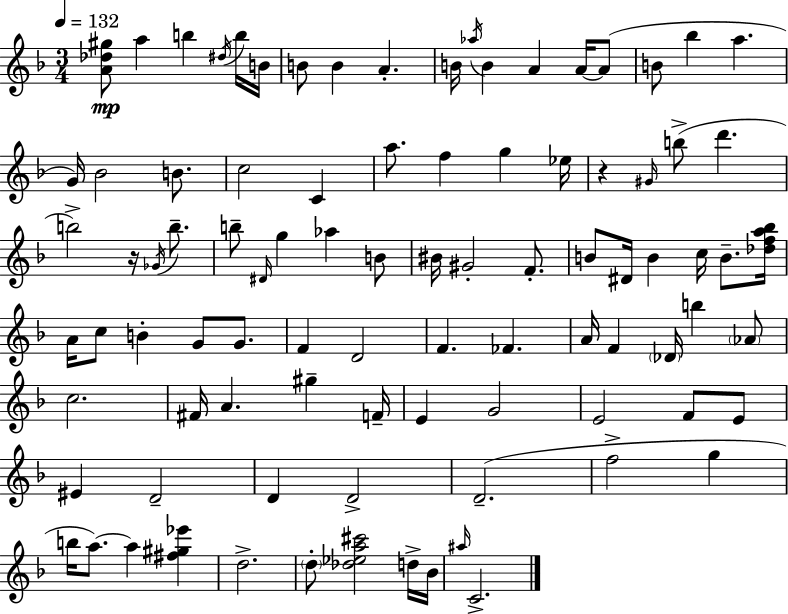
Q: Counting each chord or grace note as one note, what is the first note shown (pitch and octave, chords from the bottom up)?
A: [A4,Db5,G#5]